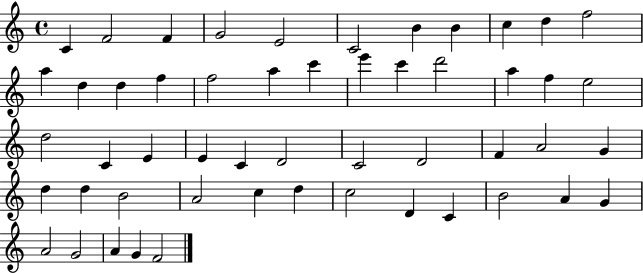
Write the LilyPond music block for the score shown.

{
  \clef treble
  \time 4/4
  \defaultTimeSignature
  \key c \major
  c'4 f'2 f'4 | g'2 e'2 | c'2 b'4 b'4 | c''4 d''4 f''2 | \break a''4 d''4 d''4 f''4 | f''2 a''4 c'''4 | e'''4 c'''4 d'''2 | a''4 f''4 e''2 | \break d''2 c'4 e'4 | e'4 c'4 d'2 | c'2 d'2 | f'4 a'2 g'4 | \break d''4 d''4 b'2 | a'2 c''4 d''4 | c''2 d'4 c'4 | b'2 a'4 g'4 | \break a'2 g'2 | a'4 g'4 f'2 | \bar "|."
}